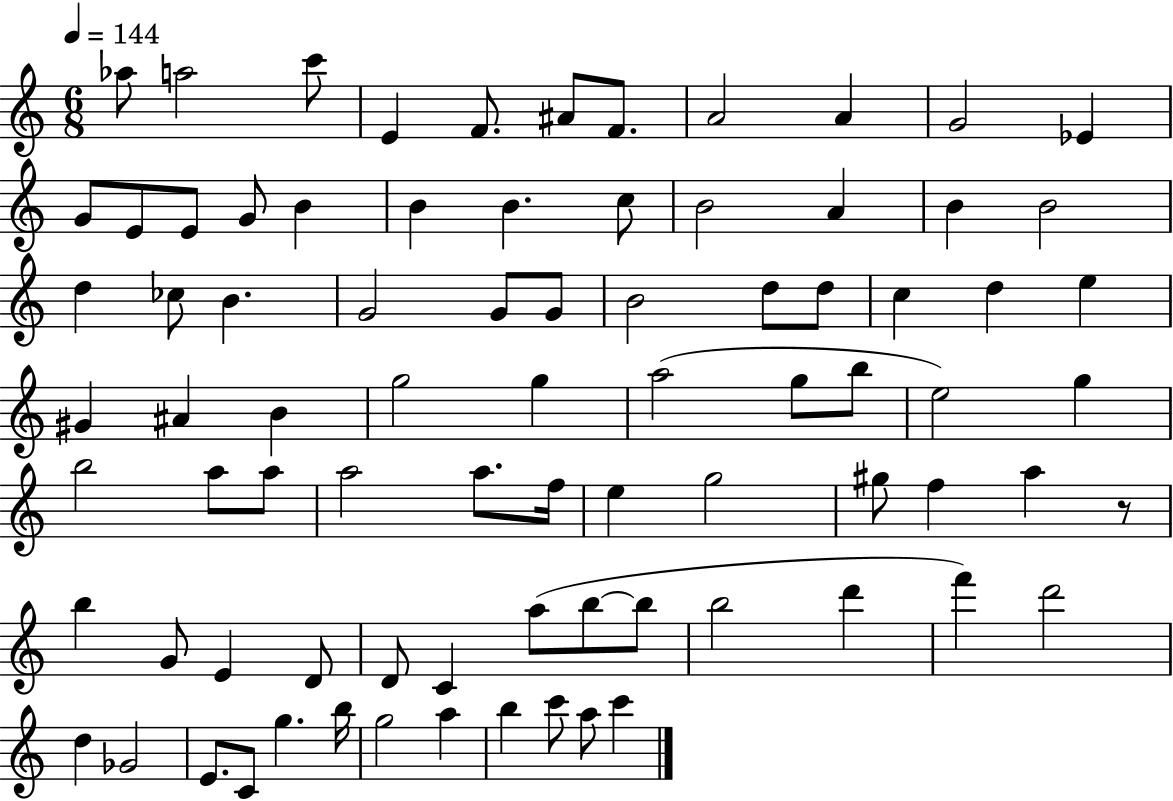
{
  \clef treble
  \numericTimeSignature
  \time 6/8
  \key c \major
  \tempo 4 = 144
  aes''8 a''2 c'''8 | e'4 f'8. ais'8 f'8. | a'2 a'4 | g'2 ees'4 | \break g'8 e'8 e'8 g'8 b'4 | b'4 b'4. c''8 | b'2 a'4 | b'4 b'2 | \break d''4 ces''8 b'4. | g'2 g'8 g'8 | b'2 d''8 d''8 | c''4 d''4 e''4 | \break gis'4 ais'4 b'4 | g''2 g''4 | a''2( g''8 b''8 | e''2) g''4 | \break b''2 a''8 a''8 | a''2 a''8. f''16 | e''4 g''2 | gis''8 f''4 a''4 r8 | \break b''4 g'8 e'4 d'8 | d'8 c'4 a''8( b''8~ b''8 | b''2 d'''4 | f'''4) d'''2 | \break d''4 ges'2 | e'8. c'8 g''4. b''16 | g''2 a''4 | b''4 c'''8 a''8 c'''4 | \break \bar "|."
}